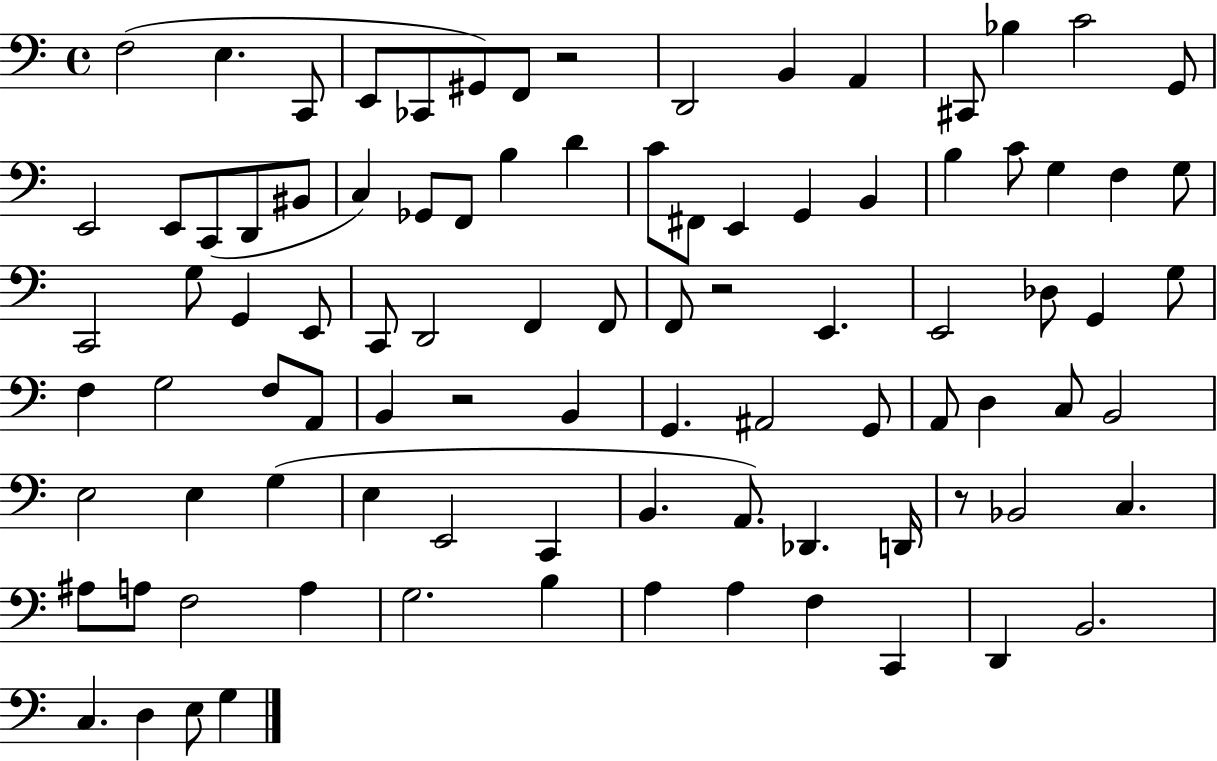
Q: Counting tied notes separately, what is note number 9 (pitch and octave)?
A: B2